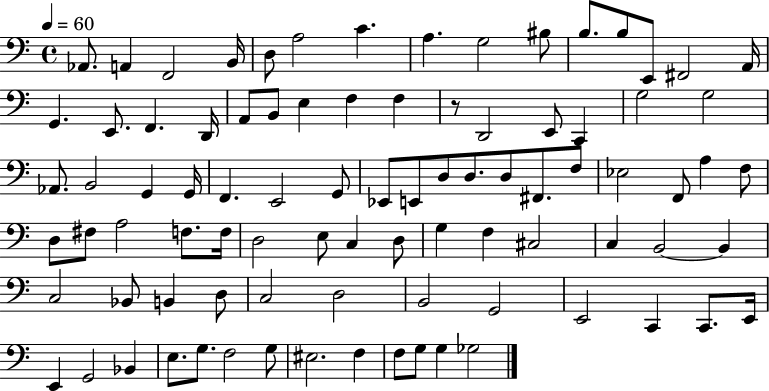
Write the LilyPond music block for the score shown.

{
  \clef bass
  \time 4/4
  \defaultTimeSignature
  \key c \major
  \tempo 4 = 60
  aes,8. a,4 f,2 b,16 | d8 a2 c'4. | a4. g2 bis8 | b8. b8 e,8 fis,2 a,16 | \break g,4. e,8. f,4. d,16 | a,8 b,8 e4 f4 f4 | r8 d,2 e,8 c,4 | g2 g2 | \break aes,8. b,2 g,4 g,16 | f,4. e,2 g,8 | ees,8 e,8 d8 d8. d8 fis,8. f8 | ees2 f,8 a4 f8 | \break d8 fis8 a2 f8. f16 | d2 e8 c4 d8 | g4 f4 cis2 | c4 b,2~ b,4 | \break c2 bes,8 b,4 d8 | c2 d2 | b,2 g,2 | e,2 c,4 c,8. e,16 | \break e,4 g,2 bes,4 | e8. g8. f2 g8 | eis2. f4 | f8 g8 g4 ges2 | \break \bar "|."
}